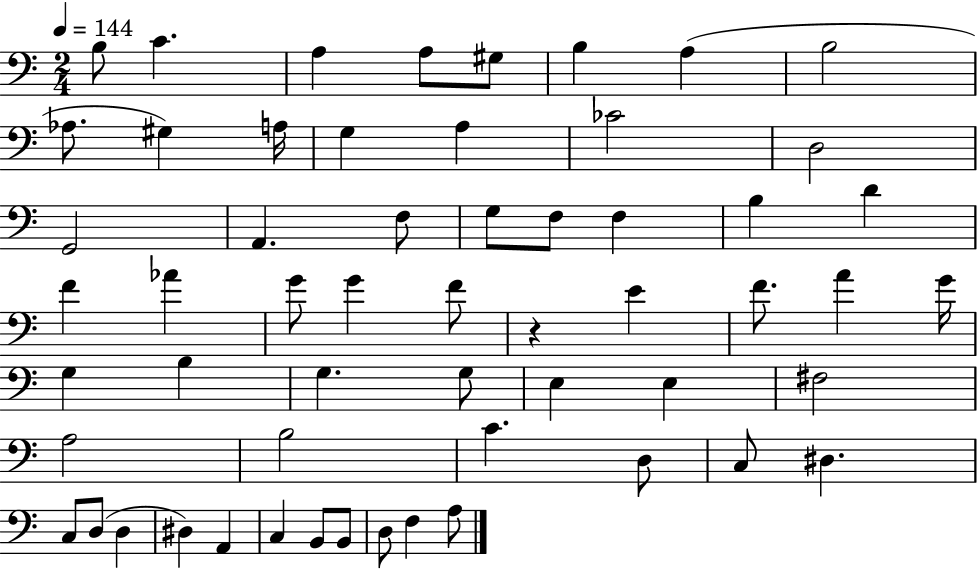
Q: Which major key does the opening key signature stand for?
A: C major